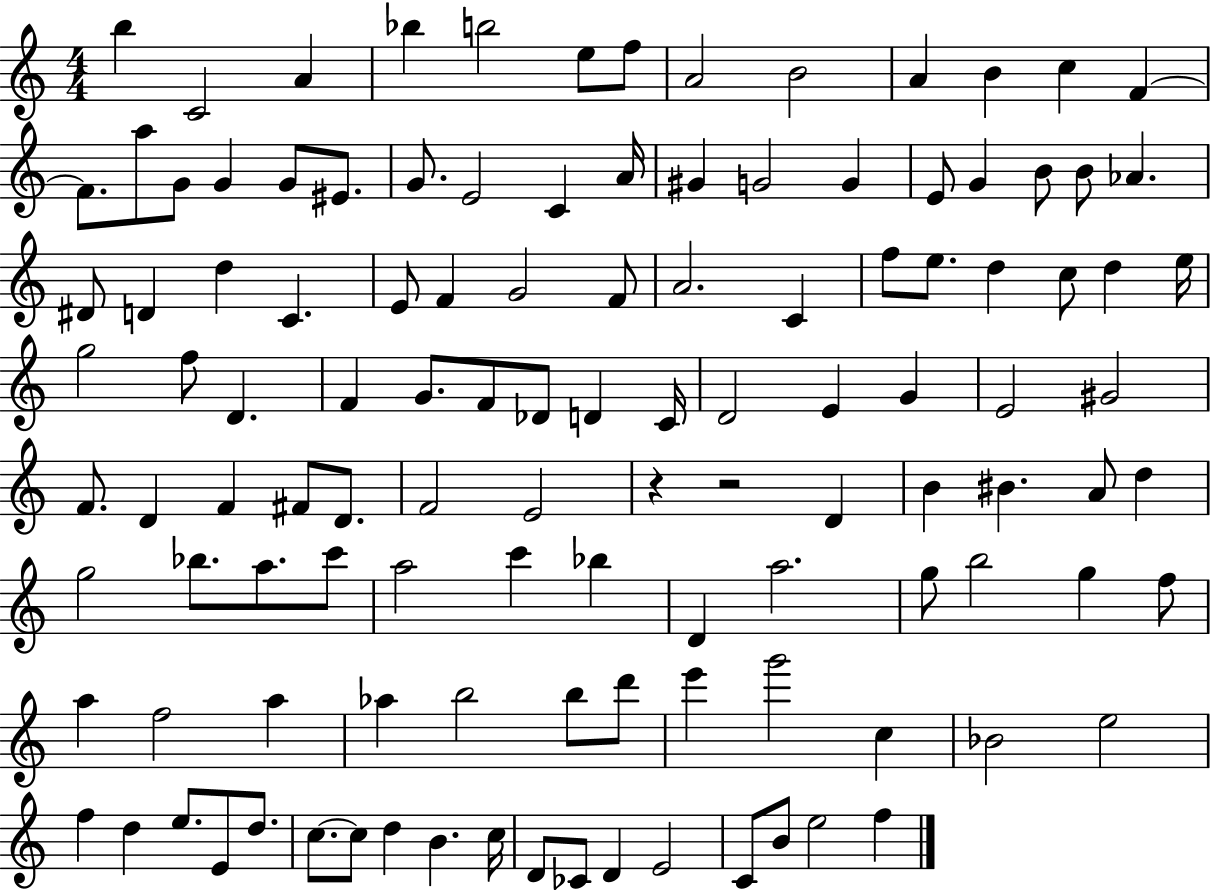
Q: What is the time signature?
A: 4/4